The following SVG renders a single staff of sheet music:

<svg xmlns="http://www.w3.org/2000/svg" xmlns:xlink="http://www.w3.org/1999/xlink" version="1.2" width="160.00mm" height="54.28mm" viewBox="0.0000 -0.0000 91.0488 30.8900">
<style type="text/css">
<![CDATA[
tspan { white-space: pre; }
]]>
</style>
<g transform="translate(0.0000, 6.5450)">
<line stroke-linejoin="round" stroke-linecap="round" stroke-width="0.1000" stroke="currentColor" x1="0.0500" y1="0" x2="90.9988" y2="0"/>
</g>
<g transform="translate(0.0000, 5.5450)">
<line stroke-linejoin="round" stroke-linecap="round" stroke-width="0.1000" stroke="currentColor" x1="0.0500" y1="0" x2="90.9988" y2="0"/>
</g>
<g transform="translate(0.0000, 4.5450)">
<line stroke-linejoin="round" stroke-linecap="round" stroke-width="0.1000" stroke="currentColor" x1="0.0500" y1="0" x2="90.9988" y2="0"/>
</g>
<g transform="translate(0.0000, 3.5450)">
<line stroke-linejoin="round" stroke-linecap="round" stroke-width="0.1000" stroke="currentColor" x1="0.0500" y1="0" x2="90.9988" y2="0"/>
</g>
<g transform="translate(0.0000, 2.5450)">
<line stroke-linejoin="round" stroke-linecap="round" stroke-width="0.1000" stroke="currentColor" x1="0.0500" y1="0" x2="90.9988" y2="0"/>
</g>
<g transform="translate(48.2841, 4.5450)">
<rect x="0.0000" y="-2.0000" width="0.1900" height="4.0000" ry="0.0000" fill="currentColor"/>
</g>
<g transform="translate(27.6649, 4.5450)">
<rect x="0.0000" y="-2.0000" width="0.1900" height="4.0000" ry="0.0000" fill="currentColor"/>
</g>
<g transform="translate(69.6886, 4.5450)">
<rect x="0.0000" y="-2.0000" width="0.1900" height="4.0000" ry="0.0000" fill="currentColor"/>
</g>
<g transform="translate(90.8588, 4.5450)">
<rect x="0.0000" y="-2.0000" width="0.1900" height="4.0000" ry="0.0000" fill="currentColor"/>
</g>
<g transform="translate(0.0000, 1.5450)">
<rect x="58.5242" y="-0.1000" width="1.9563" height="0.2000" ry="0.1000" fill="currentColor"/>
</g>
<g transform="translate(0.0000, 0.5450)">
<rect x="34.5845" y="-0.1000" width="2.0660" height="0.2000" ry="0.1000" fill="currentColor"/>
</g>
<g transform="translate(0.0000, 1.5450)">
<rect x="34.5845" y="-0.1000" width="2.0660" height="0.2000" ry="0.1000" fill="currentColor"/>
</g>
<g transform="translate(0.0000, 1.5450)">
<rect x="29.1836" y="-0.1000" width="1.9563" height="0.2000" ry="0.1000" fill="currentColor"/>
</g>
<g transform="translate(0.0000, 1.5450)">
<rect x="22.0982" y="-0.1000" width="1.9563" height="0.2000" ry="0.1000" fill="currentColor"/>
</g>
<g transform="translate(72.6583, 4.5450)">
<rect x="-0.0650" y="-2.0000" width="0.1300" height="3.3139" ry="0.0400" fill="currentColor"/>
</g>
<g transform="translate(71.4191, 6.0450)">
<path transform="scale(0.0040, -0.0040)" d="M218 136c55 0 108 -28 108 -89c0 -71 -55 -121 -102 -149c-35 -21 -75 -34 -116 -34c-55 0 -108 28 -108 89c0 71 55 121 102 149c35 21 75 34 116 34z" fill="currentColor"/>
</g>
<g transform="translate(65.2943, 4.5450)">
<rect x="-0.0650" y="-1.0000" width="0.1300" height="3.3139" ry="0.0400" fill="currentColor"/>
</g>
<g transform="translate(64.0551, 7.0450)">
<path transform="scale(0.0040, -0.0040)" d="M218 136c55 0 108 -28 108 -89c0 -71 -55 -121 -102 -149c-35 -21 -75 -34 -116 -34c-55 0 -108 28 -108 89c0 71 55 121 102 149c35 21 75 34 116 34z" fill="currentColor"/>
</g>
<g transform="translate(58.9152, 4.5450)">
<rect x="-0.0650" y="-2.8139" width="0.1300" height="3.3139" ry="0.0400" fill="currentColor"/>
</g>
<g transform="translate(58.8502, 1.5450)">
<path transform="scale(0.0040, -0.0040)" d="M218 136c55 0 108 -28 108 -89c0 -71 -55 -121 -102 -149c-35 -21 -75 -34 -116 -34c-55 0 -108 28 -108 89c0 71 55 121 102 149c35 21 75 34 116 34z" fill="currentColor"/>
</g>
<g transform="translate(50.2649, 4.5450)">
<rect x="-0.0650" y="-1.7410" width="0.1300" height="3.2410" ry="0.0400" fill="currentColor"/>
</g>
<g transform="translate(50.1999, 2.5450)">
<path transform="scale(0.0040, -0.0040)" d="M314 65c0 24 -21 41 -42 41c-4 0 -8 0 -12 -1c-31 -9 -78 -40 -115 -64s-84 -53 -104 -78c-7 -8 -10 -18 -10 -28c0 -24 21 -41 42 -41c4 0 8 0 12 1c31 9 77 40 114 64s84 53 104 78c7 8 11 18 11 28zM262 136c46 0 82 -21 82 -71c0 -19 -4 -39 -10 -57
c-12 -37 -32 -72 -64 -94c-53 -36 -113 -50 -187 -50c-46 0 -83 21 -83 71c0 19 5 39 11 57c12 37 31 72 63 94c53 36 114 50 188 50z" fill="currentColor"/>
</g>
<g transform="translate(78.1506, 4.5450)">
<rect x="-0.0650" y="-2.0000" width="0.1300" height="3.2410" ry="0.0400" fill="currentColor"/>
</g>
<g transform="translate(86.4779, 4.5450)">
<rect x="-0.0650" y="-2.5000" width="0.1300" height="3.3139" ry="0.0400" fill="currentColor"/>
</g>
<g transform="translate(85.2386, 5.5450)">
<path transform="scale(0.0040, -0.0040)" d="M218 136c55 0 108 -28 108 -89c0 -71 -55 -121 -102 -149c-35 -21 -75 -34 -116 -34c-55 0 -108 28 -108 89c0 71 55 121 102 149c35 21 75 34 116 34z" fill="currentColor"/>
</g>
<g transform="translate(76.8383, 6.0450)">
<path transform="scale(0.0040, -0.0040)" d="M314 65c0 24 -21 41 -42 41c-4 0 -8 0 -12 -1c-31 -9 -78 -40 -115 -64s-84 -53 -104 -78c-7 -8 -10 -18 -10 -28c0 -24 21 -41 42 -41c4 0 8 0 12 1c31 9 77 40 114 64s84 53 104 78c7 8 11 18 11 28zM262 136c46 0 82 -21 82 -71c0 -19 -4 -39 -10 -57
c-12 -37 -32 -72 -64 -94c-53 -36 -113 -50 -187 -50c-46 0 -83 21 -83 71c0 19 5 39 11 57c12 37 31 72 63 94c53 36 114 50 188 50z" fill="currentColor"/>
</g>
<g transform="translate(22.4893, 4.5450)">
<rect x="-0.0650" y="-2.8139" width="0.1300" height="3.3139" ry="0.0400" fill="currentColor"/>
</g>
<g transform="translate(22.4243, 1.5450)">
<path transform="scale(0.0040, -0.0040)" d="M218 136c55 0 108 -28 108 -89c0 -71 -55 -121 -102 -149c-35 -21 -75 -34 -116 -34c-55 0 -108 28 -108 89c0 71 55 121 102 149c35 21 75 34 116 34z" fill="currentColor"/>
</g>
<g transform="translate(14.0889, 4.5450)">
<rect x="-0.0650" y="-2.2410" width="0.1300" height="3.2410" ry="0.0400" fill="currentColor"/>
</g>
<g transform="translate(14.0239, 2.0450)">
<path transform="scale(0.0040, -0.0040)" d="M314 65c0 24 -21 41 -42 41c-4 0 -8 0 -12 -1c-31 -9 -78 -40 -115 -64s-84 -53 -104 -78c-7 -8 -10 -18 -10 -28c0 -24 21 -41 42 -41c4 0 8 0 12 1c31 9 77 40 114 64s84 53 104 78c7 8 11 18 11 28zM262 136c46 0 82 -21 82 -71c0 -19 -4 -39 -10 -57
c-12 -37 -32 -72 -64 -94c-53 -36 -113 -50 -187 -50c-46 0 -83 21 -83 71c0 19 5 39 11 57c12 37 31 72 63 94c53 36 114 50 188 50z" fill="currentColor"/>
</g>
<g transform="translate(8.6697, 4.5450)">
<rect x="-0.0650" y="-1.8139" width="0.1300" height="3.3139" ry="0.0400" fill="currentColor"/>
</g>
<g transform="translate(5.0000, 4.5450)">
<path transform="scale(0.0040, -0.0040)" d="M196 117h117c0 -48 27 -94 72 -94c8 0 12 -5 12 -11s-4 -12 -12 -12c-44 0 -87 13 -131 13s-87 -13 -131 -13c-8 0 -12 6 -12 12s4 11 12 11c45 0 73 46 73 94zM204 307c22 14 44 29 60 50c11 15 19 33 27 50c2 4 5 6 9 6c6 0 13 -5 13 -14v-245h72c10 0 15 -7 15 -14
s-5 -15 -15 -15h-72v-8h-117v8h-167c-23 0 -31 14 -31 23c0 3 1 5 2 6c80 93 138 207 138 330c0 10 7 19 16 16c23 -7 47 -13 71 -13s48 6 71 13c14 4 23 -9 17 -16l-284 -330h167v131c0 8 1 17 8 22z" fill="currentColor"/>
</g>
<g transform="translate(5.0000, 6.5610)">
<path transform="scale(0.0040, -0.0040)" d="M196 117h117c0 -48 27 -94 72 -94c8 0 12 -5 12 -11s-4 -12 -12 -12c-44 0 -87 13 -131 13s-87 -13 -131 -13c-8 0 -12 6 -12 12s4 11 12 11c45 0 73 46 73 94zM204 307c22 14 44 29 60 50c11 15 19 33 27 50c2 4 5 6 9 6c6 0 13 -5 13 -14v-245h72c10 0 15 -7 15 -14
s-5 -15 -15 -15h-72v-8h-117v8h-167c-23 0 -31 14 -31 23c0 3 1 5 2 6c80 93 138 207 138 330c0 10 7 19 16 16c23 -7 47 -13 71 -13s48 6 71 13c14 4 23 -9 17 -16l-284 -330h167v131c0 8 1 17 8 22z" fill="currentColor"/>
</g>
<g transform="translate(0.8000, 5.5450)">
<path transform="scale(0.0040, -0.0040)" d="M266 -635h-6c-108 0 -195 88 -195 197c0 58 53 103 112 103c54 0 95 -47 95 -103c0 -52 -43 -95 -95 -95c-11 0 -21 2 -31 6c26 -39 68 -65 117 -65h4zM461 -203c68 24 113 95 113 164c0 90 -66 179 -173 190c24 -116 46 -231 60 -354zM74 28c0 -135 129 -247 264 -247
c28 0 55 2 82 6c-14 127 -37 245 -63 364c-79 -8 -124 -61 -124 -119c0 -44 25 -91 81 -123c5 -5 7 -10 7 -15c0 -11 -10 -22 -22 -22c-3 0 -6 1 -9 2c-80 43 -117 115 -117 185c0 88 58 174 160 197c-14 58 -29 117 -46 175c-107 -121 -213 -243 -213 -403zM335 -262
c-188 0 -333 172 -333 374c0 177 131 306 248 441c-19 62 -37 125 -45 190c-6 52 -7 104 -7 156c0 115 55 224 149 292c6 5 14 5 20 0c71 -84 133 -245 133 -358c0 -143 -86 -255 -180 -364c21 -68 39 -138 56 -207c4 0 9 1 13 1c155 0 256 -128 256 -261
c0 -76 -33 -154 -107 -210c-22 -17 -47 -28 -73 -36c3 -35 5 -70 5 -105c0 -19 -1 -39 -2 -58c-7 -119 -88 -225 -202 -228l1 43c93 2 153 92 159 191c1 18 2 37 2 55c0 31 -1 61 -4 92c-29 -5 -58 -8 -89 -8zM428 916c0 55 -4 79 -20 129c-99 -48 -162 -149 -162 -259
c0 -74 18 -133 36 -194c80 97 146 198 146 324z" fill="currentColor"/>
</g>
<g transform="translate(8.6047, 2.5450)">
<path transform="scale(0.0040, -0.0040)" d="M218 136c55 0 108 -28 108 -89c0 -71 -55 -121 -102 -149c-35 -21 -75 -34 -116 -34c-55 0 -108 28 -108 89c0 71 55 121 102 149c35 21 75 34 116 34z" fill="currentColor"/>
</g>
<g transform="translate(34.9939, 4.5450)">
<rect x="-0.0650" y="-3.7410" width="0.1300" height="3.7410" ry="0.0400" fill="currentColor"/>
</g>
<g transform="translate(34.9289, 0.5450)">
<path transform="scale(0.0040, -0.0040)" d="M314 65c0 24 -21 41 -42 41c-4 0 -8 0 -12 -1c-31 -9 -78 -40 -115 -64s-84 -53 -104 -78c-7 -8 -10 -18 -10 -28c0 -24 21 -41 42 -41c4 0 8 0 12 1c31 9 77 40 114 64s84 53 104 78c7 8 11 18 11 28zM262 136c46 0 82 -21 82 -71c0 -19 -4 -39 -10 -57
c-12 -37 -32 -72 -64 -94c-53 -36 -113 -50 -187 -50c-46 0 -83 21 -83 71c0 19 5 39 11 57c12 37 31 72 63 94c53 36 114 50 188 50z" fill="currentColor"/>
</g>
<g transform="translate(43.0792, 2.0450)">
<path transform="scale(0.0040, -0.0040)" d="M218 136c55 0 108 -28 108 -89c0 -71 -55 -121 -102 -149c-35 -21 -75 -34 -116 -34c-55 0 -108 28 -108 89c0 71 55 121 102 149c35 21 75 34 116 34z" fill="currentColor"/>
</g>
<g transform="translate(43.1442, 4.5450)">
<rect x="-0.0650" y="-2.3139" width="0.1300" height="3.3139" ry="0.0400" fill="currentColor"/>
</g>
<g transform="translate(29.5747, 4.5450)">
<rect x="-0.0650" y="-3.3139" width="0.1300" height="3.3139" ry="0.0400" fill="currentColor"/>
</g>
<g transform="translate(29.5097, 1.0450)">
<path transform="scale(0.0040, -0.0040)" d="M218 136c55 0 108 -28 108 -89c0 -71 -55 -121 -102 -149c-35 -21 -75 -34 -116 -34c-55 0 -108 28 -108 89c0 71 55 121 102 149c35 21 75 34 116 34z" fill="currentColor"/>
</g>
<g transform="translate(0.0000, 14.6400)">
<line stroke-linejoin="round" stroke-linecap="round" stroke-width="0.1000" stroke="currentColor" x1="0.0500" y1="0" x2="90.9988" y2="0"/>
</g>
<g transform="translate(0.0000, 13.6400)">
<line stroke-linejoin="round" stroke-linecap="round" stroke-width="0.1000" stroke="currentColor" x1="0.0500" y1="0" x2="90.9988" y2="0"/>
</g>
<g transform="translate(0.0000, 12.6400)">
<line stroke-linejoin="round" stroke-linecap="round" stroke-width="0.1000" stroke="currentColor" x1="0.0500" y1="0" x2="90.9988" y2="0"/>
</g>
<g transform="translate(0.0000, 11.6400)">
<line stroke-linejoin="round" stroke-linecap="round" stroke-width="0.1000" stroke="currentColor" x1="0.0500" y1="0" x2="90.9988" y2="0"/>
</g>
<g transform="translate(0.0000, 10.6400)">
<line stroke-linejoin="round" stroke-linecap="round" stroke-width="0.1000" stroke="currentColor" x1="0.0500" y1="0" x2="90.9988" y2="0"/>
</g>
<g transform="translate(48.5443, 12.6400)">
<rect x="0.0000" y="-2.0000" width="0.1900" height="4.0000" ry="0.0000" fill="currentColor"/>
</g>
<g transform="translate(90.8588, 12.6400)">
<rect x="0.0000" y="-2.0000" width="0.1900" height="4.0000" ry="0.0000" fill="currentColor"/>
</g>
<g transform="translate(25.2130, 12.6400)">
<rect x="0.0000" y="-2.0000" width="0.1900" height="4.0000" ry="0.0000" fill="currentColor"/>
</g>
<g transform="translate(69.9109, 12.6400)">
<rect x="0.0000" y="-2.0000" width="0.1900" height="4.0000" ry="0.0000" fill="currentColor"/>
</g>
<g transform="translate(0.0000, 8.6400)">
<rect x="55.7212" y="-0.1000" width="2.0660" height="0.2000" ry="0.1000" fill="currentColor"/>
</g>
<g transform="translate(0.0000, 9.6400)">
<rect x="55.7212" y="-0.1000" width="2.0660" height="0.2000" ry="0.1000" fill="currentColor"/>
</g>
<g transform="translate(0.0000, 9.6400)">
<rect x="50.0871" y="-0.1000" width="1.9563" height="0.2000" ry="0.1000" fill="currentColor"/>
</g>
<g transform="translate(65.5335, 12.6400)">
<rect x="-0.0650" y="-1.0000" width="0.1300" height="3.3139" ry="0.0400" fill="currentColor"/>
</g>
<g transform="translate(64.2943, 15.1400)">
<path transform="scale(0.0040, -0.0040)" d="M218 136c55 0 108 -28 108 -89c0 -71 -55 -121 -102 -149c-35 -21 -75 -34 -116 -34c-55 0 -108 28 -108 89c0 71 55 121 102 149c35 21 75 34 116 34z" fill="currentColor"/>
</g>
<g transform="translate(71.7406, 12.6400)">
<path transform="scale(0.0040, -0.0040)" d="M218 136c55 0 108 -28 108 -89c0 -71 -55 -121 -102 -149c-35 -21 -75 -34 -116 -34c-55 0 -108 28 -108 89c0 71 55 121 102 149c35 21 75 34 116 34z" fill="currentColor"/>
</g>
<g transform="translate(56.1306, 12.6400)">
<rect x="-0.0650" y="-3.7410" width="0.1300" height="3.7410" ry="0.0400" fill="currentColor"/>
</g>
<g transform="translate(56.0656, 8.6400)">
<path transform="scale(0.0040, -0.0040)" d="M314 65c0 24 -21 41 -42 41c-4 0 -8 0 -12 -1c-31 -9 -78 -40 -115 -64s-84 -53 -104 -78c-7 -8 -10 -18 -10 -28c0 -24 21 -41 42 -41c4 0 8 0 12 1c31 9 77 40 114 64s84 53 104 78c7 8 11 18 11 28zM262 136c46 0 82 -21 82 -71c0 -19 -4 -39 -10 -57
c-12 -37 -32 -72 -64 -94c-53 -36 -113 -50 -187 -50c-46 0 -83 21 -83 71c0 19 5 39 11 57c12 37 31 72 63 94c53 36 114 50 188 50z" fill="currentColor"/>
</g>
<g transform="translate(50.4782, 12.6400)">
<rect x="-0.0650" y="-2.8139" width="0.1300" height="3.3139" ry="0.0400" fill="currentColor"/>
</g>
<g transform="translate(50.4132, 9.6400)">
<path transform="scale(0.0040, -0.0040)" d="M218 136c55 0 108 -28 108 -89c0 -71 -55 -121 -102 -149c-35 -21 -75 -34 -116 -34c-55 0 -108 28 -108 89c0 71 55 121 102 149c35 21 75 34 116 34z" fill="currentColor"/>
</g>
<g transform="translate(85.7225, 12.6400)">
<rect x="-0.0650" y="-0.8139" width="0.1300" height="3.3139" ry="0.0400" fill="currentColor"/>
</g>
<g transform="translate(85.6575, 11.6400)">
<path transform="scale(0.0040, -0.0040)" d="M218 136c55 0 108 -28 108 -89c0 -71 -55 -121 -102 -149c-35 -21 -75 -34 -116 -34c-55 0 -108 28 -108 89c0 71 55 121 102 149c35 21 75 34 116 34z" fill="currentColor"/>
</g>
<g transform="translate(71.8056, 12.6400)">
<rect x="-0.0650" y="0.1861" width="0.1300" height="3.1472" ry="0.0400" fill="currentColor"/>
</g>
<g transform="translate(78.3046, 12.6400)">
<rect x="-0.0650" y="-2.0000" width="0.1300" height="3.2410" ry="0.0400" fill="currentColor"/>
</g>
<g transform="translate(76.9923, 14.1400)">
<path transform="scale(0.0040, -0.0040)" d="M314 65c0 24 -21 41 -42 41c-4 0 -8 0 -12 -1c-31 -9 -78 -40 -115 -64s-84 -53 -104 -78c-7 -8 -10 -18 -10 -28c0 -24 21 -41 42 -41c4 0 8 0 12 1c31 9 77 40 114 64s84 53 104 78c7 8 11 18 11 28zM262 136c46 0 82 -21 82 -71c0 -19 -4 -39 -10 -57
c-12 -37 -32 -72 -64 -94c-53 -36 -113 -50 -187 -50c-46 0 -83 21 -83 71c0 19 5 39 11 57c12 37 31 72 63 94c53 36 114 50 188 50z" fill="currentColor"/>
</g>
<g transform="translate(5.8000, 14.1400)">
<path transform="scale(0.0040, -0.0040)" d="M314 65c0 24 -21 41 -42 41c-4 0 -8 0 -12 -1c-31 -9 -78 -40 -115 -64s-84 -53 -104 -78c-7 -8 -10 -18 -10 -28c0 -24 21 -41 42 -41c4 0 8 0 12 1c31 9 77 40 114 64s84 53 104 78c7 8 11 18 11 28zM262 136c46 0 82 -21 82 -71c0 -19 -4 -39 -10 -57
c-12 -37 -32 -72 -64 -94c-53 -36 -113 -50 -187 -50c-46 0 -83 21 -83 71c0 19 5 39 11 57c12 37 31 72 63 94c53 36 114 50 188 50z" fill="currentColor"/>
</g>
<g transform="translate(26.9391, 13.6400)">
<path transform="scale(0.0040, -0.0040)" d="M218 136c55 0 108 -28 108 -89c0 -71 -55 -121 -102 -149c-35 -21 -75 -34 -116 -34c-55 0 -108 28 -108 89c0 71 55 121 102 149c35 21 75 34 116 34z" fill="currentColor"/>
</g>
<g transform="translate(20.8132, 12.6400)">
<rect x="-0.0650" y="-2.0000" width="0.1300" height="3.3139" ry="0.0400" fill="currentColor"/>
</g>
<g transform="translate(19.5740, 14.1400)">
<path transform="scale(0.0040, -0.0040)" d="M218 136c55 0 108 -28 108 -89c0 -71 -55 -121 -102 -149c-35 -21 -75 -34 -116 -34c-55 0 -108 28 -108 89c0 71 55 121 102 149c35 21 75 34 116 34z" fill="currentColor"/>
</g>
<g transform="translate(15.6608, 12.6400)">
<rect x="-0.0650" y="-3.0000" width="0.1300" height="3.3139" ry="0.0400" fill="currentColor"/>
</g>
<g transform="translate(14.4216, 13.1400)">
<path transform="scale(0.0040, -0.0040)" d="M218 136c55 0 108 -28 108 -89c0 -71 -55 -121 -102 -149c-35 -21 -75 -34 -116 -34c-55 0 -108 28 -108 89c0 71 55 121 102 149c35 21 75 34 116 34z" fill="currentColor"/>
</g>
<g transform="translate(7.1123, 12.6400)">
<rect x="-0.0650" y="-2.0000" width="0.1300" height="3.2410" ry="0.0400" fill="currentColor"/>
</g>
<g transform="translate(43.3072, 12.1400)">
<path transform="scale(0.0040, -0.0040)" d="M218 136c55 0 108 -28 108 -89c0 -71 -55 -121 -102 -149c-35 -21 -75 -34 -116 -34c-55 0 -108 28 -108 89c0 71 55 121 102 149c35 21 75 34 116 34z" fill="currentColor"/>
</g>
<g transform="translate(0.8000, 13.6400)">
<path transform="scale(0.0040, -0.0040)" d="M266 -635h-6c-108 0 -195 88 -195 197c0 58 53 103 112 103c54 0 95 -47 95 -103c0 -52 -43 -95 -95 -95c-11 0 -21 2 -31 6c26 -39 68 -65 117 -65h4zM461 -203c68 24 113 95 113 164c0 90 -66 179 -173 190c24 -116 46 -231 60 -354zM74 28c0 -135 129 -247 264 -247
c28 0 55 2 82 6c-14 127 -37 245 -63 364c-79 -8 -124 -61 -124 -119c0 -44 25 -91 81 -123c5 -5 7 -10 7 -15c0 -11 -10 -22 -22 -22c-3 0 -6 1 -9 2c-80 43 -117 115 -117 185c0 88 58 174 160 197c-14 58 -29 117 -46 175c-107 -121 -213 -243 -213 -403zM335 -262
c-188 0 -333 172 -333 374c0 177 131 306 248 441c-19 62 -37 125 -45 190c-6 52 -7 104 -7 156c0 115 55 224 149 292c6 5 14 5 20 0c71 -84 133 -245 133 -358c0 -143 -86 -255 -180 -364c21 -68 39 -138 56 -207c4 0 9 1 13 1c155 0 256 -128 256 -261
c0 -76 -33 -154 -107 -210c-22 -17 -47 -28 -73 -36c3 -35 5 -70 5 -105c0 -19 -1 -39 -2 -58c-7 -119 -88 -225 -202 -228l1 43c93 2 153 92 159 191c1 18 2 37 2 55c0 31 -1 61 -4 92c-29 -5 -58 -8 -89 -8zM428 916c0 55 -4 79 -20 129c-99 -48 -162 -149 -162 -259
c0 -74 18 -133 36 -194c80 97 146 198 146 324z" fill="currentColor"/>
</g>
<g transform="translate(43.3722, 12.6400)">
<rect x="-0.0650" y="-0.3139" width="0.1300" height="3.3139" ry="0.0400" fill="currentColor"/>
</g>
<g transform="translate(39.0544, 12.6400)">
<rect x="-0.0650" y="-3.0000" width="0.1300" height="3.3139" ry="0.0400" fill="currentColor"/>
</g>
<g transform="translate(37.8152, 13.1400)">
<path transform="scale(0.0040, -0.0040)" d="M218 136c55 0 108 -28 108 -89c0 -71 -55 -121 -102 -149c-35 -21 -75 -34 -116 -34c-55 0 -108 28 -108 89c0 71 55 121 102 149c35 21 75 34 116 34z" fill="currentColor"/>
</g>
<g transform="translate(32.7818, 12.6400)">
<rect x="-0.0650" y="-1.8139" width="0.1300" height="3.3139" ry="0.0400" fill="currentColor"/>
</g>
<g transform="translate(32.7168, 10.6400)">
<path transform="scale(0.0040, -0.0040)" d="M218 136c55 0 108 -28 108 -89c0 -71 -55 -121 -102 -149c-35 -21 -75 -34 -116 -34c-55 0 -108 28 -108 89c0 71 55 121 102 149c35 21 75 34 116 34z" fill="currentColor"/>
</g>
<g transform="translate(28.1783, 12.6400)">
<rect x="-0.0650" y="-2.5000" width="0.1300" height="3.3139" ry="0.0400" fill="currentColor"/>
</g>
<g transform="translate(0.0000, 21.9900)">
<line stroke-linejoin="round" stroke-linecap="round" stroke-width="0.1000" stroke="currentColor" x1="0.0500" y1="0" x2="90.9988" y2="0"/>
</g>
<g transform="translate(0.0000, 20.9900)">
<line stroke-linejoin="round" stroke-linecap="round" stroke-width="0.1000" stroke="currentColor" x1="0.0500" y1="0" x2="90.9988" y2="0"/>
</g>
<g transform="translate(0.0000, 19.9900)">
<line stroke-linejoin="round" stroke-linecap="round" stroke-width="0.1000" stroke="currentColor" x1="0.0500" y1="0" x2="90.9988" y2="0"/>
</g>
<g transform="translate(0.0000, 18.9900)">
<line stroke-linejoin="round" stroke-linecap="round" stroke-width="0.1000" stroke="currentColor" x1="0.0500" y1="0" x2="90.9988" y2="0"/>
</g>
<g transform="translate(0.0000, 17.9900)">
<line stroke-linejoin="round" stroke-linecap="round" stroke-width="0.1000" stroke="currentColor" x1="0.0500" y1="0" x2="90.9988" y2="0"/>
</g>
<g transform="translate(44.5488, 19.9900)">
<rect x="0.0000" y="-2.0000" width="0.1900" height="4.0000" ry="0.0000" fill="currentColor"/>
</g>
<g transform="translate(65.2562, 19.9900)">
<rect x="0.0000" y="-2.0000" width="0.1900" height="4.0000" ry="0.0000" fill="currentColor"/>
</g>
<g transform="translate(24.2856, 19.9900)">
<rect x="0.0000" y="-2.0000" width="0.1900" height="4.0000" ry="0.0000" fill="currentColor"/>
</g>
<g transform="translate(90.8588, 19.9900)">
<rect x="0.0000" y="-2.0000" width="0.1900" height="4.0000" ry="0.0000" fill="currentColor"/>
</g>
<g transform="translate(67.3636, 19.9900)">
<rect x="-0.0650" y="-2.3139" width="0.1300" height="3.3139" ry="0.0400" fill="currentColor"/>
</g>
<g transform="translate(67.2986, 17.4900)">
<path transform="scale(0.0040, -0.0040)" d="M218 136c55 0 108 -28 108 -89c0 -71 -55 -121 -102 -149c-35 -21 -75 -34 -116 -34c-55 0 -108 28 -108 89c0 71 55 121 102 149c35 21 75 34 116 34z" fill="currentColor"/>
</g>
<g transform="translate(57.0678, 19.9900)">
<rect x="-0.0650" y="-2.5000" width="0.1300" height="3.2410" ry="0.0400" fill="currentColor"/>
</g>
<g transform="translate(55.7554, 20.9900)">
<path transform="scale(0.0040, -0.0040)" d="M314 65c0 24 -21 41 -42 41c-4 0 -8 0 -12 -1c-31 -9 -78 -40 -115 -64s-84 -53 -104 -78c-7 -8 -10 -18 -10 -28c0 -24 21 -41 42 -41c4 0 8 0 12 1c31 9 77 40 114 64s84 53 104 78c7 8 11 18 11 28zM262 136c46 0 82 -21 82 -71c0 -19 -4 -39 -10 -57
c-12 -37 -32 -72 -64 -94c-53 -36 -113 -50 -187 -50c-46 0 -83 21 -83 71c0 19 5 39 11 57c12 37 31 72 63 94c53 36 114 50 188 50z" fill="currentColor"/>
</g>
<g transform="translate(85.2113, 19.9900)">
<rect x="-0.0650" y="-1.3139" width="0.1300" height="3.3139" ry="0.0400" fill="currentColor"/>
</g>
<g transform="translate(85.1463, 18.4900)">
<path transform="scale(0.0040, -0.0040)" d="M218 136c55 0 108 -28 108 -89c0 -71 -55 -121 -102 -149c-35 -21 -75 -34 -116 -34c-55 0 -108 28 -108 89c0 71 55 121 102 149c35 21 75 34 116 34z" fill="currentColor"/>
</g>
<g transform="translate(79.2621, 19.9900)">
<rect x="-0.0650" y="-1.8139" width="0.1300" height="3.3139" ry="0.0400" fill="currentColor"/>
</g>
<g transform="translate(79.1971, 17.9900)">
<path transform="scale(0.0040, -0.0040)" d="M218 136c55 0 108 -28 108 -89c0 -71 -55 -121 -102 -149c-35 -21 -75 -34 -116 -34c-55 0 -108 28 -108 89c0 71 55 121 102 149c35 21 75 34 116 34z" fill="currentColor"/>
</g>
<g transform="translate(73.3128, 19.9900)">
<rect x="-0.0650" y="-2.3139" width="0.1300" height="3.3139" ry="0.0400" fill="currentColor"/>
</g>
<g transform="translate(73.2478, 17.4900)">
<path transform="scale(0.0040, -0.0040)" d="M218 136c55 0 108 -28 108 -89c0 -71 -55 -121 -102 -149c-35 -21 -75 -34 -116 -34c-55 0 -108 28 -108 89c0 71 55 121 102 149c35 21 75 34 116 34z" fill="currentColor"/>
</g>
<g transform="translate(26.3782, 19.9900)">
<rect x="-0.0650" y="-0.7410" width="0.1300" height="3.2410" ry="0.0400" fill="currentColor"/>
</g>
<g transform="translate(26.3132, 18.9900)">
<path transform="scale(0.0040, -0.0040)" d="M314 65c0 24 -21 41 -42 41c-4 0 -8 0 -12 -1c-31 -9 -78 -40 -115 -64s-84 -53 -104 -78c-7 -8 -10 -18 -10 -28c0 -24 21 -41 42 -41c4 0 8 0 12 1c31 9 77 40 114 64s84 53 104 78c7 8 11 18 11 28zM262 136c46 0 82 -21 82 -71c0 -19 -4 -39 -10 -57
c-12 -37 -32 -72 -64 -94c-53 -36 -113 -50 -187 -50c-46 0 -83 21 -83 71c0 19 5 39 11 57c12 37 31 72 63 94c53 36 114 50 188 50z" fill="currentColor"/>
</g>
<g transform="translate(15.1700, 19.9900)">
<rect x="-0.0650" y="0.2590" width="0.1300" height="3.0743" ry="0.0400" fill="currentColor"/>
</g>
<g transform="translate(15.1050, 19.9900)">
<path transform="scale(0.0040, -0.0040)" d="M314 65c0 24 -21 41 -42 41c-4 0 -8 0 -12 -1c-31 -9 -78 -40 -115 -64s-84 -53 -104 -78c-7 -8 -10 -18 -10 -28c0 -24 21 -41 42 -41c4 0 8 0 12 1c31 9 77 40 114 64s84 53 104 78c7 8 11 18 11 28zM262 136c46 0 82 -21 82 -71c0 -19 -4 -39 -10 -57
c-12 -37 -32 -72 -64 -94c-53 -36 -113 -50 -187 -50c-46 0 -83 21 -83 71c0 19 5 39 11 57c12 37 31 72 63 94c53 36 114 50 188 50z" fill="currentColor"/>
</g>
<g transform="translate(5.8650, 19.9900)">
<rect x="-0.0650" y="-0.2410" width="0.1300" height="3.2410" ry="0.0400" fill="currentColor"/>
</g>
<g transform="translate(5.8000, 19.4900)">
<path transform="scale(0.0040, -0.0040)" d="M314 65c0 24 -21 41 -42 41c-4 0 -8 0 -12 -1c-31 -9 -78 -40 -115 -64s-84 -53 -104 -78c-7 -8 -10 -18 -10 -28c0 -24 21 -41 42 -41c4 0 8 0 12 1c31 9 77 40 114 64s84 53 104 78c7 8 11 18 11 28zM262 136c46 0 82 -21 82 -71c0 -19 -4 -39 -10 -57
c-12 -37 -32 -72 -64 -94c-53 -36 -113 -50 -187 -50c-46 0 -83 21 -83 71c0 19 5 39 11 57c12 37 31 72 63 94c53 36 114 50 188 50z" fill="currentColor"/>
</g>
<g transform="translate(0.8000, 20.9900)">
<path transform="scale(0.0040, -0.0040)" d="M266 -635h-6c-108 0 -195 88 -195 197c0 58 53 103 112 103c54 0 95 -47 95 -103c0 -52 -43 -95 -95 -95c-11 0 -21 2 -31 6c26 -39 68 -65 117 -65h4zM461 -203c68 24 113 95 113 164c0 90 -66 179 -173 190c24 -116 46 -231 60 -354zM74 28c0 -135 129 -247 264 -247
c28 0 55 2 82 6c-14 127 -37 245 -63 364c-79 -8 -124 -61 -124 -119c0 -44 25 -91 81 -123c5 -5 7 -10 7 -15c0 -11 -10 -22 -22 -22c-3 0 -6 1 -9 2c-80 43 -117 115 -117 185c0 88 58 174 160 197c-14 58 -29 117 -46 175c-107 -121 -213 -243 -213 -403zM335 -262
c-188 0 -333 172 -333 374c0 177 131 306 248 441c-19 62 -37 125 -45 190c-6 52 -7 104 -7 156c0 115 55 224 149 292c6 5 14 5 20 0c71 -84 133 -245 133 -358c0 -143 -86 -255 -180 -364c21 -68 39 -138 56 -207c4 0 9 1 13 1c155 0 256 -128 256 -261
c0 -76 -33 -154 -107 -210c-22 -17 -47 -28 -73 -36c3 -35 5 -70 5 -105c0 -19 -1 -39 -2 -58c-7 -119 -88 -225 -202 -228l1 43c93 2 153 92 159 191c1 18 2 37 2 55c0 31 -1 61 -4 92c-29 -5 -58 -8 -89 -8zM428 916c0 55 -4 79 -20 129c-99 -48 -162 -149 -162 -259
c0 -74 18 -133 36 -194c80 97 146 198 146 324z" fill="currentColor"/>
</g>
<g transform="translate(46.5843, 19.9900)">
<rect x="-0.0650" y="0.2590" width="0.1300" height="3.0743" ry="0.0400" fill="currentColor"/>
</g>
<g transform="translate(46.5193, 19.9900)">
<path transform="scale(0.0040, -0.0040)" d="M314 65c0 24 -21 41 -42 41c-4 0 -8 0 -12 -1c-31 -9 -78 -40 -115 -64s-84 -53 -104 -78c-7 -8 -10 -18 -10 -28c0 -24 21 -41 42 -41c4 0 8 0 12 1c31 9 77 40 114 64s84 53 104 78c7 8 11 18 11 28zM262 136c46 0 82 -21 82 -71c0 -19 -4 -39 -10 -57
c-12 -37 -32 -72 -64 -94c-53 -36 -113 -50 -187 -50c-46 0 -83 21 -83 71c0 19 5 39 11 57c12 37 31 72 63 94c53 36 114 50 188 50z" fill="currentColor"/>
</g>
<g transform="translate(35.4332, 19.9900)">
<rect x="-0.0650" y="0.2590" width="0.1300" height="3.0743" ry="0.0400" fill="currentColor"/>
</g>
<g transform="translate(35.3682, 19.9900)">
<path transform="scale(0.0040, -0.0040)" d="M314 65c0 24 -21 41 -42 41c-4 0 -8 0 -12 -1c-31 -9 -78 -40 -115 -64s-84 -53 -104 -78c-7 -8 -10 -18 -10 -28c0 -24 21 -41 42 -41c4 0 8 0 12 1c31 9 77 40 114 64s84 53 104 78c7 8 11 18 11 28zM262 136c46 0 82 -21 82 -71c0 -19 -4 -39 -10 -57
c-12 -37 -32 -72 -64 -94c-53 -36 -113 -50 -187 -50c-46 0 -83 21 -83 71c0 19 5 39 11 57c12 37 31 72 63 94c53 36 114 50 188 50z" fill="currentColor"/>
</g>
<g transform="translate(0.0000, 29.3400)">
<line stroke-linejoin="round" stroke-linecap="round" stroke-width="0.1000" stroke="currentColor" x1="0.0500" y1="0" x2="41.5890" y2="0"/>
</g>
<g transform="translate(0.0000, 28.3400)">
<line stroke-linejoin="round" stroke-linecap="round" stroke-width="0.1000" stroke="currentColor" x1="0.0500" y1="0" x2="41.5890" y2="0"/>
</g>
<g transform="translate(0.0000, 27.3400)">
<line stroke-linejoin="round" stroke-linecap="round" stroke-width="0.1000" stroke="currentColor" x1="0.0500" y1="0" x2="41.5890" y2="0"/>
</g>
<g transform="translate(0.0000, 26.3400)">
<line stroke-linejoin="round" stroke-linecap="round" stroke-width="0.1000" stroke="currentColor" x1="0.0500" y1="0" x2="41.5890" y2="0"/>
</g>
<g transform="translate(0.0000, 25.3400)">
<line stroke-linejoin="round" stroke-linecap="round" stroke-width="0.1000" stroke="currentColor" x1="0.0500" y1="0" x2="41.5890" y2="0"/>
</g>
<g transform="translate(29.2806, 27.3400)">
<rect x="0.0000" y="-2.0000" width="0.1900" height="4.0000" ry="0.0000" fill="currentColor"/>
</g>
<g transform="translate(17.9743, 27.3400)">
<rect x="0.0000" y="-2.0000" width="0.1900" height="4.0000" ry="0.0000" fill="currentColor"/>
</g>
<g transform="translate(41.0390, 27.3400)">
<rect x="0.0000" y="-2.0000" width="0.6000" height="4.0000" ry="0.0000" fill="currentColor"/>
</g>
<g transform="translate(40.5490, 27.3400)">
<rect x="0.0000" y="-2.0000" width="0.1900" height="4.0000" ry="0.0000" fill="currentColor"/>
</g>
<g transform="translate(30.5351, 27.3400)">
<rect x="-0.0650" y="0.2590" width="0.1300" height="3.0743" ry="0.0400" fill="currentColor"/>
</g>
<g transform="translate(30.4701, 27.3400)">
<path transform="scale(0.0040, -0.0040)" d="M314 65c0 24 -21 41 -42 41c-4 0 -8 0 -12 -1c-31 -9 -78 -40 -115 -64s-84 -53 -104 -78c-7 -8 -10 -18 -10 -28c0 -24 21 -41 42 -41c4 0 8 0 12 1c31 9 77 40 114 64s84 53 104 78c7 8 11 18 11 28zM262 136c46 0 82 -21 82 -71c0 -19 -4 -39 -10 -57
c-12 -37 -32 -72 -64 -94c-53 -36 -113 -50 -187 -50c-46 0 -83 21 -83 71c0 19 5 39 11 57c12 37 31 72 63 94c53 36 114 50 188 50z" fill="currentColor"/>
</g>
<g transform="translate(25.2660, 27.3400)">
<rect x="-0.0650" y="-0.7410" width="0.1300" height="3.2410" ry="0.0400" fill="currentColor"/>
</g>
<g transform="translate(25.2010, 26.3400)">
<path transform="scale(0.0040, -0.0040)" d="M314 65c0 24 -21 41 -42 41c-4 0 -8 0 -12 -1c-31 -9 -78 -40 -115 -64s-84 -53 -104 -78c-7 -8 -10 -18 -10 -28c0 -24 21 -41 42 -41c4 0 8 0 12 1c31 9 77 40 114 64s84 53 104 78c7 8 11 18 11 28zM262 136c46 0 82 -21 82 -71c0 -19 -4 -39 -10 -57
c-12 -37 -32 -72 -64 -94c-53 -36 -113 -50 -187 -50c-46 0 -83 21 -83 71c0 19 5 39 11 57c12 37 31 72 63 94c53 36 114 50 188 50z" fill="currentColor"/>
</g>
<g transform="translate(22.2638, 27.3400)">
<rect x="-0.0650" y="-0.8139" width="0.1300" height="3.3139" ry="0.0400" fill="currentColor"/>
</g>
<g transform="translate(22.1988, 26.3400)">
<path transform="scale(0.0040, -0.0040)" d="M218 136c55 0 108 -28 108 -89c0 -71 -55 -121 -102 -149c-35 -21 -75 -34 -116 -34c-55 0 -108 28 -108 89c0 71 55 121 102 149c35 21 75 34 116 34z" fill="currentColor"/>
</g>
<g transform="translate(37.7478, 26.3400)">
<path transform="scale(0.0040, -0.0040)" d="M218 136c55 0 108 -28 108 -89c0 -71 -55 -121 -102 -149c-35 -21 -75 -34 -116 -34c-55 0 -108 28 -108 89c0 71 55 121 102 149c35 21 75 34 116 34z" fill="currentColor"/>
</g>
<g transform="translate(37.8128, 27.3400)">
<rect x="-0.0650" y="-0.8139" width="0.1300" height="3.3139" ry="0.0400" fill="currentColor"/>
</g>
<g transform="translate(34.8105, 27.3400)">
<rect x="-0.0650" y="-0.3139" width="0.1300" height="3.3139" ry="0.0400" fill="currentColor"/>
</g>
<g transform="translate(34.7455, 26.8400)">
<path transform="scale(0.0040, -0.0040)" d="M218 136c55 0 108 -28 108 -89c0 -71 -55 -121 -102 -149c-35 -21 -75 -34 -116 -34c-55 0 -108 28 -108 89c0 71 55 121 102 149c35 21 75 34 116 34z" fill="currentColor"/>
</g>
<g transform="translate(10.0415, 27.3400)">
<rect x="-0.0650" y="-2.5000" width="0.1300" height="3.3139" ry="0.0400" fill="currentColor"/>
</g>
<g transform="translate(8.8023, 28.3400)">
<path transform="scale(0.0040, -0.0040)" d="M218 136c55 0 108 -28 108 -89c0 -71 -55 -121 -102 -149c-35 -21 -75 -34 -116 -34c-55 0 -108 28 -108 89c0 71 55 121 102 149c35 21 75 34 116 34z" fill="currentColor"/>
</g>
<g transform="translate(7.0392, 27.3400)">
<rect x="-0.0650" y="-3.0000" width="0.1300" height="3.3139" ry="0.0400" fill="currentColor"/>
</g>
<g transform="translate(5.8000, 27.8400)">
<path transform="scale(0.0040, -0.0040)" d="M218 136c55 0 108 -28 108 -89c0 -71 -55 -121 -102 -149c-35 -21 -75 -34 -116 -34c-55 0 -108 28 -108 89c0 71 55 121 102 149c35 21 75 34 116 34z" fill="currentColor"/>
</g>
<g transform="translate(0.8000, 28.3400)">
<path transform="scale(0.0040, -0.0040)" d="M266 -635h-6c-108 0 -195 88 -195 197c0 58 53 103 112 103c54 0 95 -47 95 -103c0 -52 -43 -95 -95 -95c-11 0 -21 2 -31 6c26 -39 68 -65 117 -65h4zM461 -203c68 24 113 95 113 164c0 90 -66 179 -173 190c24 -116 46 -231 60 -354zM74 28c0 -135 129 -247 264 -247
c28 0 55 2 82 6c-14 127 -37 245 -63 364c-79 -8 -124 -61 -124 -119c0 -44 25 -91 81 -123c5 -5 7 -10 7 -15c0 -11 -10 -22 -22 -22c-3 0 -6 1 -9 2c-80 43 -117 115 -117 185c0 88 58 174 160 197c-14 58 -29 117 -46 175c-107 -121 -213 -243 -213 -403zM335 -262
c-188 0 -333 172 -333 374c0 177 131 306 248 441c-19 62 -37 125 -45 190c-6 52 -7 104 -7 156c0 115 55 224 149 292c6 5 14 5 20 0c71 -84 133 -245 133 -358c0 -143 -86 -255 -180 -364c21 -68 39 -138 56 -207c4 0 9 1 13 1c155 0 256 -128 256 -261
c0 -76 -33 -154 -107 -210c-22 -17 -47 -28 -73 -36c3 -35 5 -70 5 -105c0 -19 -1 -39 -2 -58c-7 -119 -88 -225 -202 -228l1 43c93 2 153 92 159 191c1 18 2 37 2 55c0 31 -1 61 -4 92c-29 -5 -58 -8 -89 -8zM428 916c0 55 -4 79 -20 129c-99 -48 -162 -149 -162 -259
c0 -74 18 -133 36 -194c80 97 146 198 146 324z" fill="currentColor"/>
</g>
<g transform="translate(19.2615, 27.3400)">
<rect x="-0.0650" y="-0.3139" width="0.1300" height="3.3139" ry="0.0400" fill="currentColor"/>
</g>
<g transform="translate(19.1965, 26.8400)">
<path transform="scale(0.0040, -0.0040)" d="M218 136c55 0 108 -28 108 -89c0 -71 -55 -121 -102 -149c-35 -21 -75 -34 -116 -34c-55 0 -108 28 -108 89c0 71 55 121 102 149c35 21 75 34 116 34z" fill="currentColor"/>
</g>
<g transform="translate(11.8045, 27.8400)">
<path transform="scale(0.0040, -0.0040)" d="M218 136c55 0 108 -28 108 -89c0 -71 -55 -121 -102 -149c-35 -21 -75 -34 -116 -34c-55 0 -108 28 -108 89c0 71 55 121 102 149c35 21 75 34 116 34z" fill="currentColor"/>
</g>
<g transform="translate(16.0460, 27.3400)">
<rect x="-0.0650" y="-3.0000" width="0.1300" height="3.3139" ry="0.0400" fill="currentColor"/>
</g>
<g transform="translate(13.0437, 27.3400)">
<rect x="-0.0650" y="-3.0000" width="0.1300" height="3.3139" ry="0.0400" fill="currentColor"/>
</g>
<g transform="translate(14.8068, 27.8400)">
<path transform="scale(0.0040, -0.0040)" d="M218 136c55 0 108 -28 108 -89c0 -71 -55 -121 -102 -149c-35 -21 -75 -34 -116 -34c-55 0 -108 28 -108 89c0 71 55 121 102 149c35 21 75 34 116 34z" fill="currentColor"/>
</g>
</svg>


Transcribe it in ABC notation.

X:1
T:
M:4/4
L:1/8
K:C
f2 g4 a2 | b2 c'4 g2 | f4 a2 D2 | F2 F4 G2 |
F4 A2 F2 | G2 f2 A2 c2 | a2 c'4 D2 | B2 F4 d2 |
c4 B4 | d4 B4 | B4 G4 | g2 g2 f2 e2 |
A2 G2 A2 A2 | c2 d2 d4 | B4 c2 d2 |]